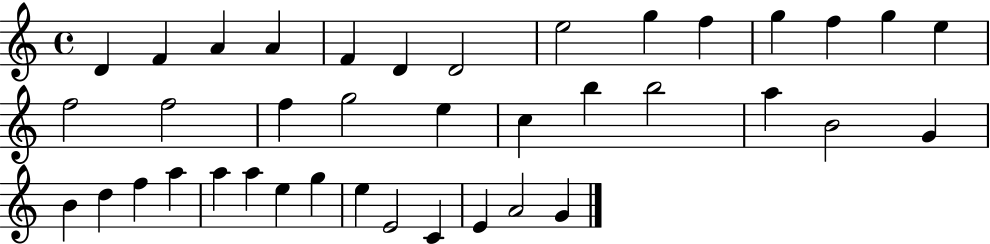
{
  \clef treble
  \time 4/4
  \defaultTimeSignature
  \key c \major
  d'4 f'4 a'4 a'4 | f'4 d'4 d'2 | e''2 g''4 f''4 | g''4 f''4 g''4 e''4 | \break f''2 f''2 | f''4 g''2 e''4 | c''4 b''4 b''2 | a''4 b'2 g'4 | \break b'4 d''4 f''4 a''4 | a''4 a''4 e''4 g''4 | e''4 e'2 c'4 | e'4 a'2 g'4 | \break \bar "|."
}